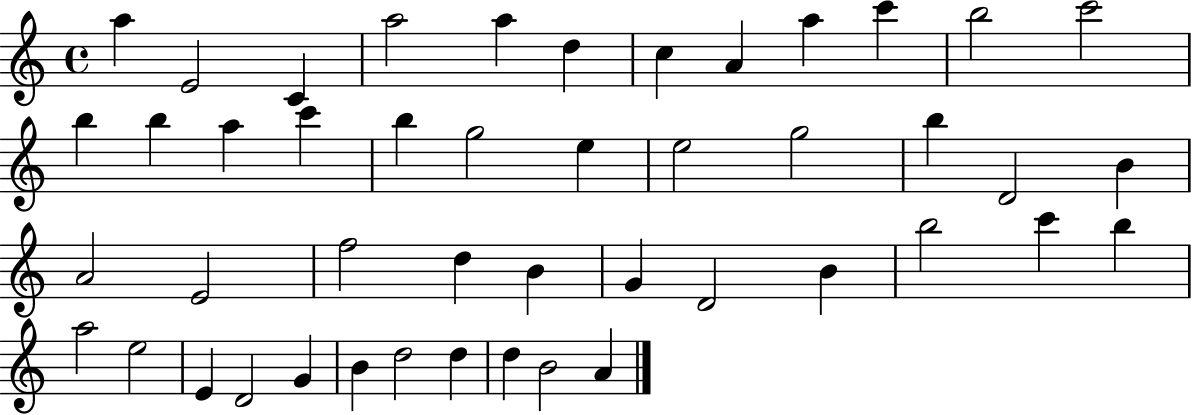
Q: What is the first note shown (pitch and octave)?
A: A5